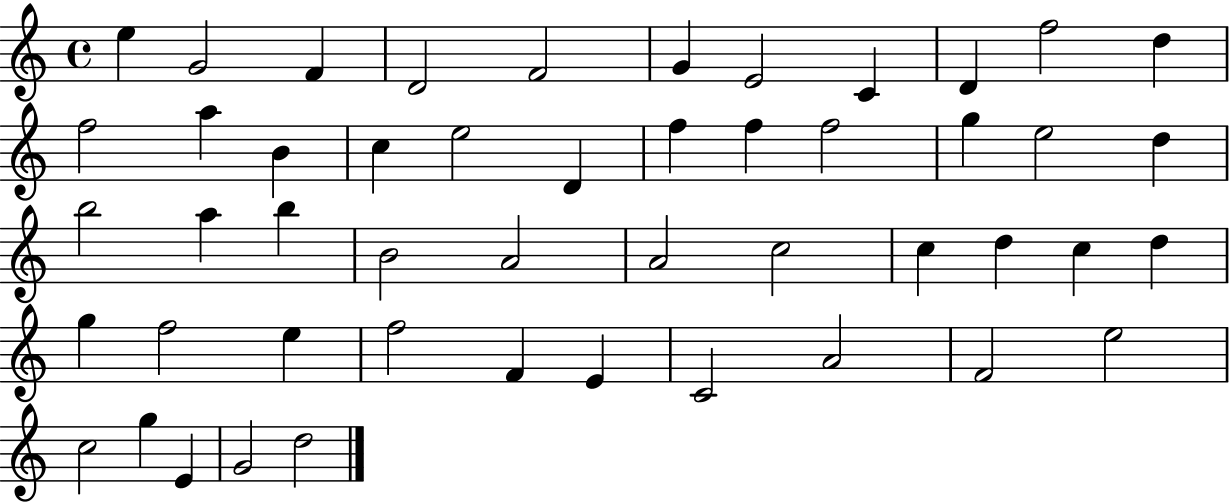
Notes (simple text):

E5/q G4/h F4/q D4/h F4/h G4/q E4/h C4/q D4/q F5/h D5/q F5/h A5/q B4/q C5/q E5/h D4/q F5/q F5/q F5/h G5/q E5/h D5/q B5/h A5/q B5/q B4/h A4/h A4/h C5/h C5/q D5/q C5/q D5/q G5/q F5/h E5/q F5/h F4/q E4/q C4/h A4/h F4/h E5/h C5/h G5/q E4/q G4/h D5/h